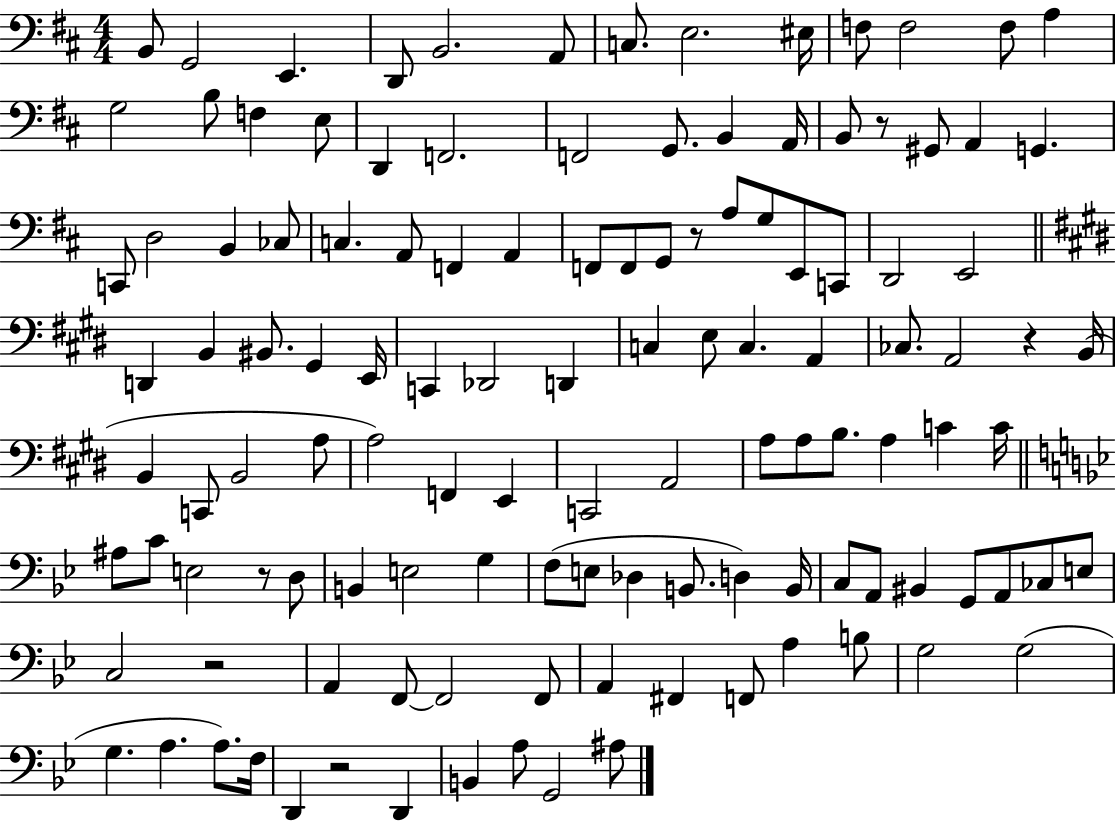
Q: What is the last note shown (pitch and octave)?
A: A#3